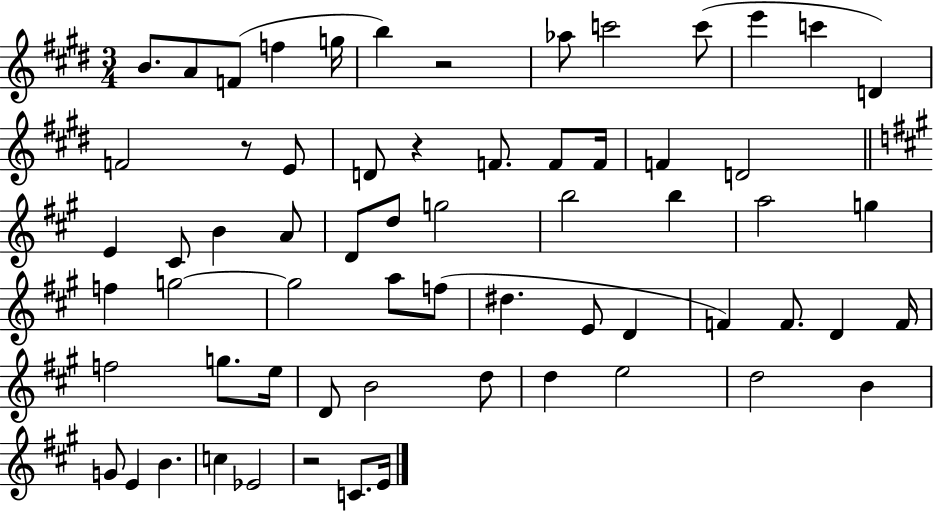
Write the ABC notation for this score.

X:1
T:
M:3/4
L:1/8
K:E
B3/2 A (=F =f2 =g/2 | b2) z4 | _a =c'4 (=c' | e'2 =c'2 =D2) |
=F4 z E | =D z2 =F3/2 =F =F/2 | =F2 =D4 ||
K:A
E2 C B2 A | D d =g4 | b4 b2 | a4 =g2 |
=f2 =g4- | =g4 a (=f | ^d3 E =D2 | =F2) =F3/2 D2 =F/2 |
=f4 =g3/2 e/2 | D B4 d | d2 e4 | d4 B2 |
=G E2 B3 | =c2 _E4 | z4 =C3/2 E/2 |]